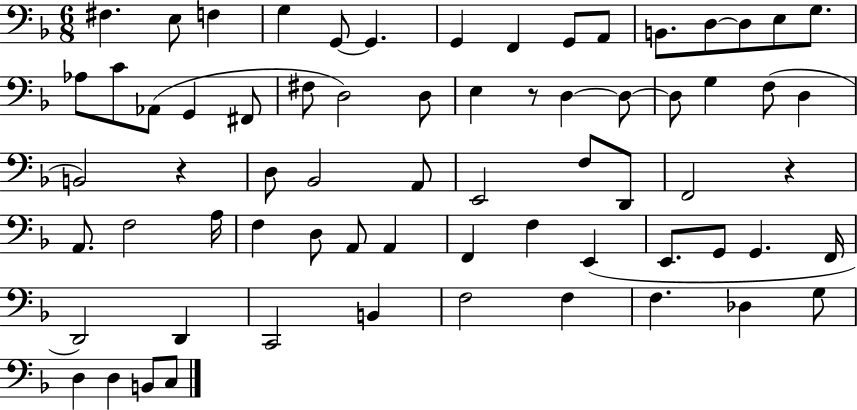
X:1
T:
M:6/8
L:1/8
K:F clef=bass
^F,3 E, =F,2 | G,2 G,,- G,,3 | G,,2 F,,2 G,, A,, | =B,,3/2 D,- D, E, G,3/2 |
_A, C (_A,, G,,2 ^F,, | ^F, D,4) D, | E,2 z D,2- D,- | D, G,2 (F, D,2 |
=B,,4) z2 | D, B,,4 A,, | E,,4 F, D,, | F,,4 z2 |
A,,3/2 F,4 A,/2 | F,2 D, A,, A,,2 | F,,2 F,2 (E,,2 | E,,3/2 G,, G,,3 F,,/2 |
D,,4) D,,2 | C,,4 =B,,2 | F,4 F,2 | F,3 _D,2 G, |
D,2 D,2 =B,, C, |]